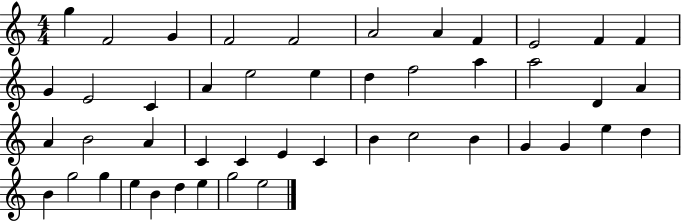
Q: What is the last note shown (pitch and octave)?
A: E5